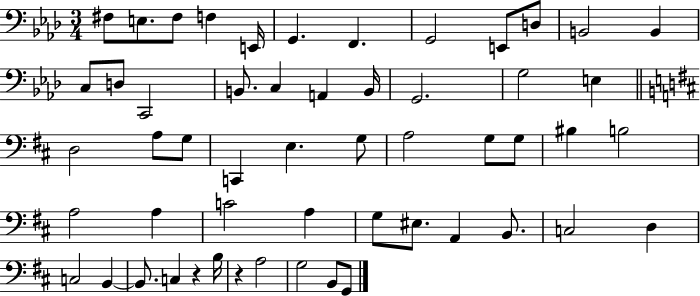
{
  \clef bass
  \numericTimeSignature
  \time 3/4
  \key aes \major
  fis8 e8. fis8 f4 e,16 | g,4. f,4. | g,2 e,8 d8 | b,2 b,4 | \break c8 d8 c,2 | b,8. c4 a,4 b,16 | g,2. | g2 e4 | \break \bar "||" \break \key d \major d2 a8 g8 | c,4 e4. g8 | a2 g8 g8 | bis4 b2 | \break a2 a4 | c'2 a4 | g8 eis8. a,4 b,8. | c2 d4 | \break c2 b,4~ | b,8. c4 r4 b16 | r4 a2 | g2 b,8 g,8 | \break \bar "|."
}